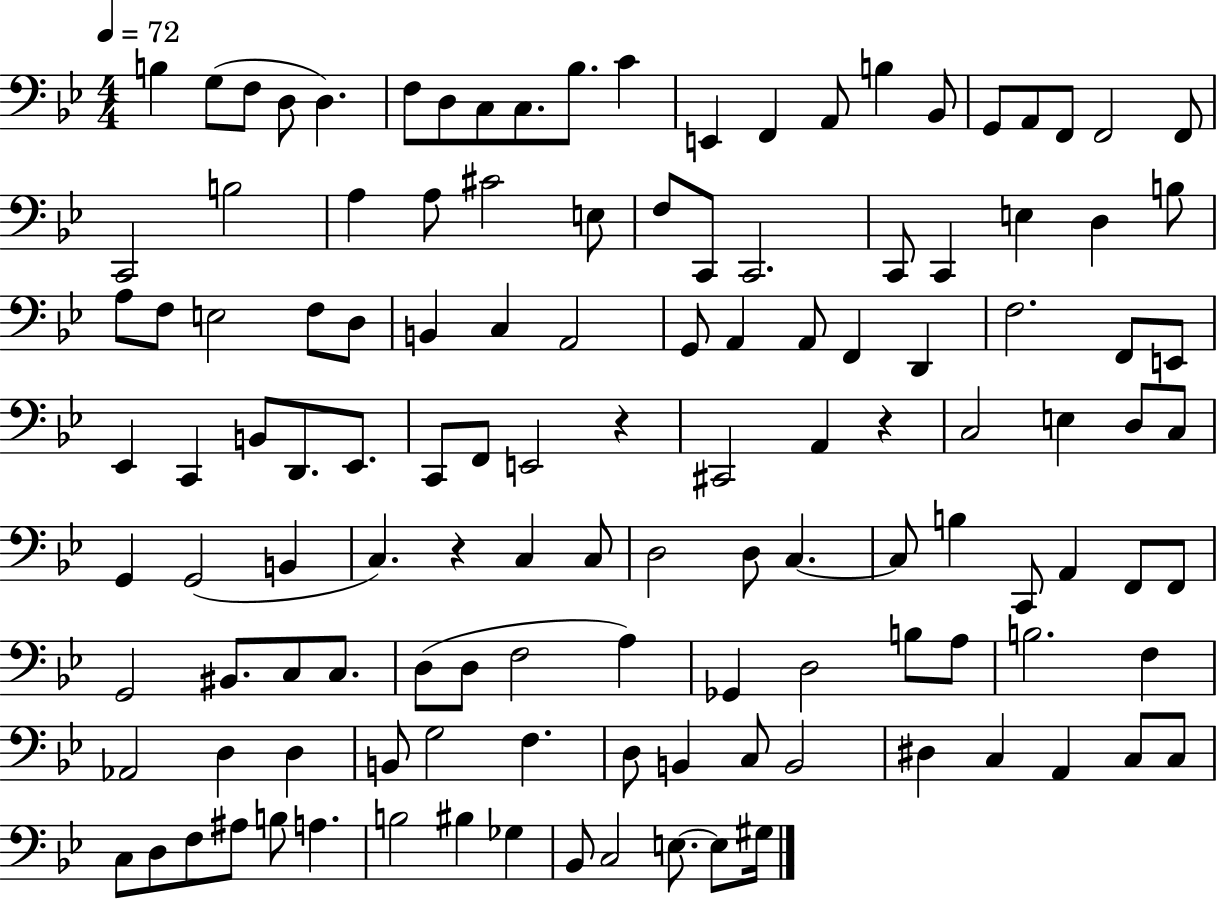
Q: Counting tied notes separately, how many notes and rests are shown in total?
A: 126